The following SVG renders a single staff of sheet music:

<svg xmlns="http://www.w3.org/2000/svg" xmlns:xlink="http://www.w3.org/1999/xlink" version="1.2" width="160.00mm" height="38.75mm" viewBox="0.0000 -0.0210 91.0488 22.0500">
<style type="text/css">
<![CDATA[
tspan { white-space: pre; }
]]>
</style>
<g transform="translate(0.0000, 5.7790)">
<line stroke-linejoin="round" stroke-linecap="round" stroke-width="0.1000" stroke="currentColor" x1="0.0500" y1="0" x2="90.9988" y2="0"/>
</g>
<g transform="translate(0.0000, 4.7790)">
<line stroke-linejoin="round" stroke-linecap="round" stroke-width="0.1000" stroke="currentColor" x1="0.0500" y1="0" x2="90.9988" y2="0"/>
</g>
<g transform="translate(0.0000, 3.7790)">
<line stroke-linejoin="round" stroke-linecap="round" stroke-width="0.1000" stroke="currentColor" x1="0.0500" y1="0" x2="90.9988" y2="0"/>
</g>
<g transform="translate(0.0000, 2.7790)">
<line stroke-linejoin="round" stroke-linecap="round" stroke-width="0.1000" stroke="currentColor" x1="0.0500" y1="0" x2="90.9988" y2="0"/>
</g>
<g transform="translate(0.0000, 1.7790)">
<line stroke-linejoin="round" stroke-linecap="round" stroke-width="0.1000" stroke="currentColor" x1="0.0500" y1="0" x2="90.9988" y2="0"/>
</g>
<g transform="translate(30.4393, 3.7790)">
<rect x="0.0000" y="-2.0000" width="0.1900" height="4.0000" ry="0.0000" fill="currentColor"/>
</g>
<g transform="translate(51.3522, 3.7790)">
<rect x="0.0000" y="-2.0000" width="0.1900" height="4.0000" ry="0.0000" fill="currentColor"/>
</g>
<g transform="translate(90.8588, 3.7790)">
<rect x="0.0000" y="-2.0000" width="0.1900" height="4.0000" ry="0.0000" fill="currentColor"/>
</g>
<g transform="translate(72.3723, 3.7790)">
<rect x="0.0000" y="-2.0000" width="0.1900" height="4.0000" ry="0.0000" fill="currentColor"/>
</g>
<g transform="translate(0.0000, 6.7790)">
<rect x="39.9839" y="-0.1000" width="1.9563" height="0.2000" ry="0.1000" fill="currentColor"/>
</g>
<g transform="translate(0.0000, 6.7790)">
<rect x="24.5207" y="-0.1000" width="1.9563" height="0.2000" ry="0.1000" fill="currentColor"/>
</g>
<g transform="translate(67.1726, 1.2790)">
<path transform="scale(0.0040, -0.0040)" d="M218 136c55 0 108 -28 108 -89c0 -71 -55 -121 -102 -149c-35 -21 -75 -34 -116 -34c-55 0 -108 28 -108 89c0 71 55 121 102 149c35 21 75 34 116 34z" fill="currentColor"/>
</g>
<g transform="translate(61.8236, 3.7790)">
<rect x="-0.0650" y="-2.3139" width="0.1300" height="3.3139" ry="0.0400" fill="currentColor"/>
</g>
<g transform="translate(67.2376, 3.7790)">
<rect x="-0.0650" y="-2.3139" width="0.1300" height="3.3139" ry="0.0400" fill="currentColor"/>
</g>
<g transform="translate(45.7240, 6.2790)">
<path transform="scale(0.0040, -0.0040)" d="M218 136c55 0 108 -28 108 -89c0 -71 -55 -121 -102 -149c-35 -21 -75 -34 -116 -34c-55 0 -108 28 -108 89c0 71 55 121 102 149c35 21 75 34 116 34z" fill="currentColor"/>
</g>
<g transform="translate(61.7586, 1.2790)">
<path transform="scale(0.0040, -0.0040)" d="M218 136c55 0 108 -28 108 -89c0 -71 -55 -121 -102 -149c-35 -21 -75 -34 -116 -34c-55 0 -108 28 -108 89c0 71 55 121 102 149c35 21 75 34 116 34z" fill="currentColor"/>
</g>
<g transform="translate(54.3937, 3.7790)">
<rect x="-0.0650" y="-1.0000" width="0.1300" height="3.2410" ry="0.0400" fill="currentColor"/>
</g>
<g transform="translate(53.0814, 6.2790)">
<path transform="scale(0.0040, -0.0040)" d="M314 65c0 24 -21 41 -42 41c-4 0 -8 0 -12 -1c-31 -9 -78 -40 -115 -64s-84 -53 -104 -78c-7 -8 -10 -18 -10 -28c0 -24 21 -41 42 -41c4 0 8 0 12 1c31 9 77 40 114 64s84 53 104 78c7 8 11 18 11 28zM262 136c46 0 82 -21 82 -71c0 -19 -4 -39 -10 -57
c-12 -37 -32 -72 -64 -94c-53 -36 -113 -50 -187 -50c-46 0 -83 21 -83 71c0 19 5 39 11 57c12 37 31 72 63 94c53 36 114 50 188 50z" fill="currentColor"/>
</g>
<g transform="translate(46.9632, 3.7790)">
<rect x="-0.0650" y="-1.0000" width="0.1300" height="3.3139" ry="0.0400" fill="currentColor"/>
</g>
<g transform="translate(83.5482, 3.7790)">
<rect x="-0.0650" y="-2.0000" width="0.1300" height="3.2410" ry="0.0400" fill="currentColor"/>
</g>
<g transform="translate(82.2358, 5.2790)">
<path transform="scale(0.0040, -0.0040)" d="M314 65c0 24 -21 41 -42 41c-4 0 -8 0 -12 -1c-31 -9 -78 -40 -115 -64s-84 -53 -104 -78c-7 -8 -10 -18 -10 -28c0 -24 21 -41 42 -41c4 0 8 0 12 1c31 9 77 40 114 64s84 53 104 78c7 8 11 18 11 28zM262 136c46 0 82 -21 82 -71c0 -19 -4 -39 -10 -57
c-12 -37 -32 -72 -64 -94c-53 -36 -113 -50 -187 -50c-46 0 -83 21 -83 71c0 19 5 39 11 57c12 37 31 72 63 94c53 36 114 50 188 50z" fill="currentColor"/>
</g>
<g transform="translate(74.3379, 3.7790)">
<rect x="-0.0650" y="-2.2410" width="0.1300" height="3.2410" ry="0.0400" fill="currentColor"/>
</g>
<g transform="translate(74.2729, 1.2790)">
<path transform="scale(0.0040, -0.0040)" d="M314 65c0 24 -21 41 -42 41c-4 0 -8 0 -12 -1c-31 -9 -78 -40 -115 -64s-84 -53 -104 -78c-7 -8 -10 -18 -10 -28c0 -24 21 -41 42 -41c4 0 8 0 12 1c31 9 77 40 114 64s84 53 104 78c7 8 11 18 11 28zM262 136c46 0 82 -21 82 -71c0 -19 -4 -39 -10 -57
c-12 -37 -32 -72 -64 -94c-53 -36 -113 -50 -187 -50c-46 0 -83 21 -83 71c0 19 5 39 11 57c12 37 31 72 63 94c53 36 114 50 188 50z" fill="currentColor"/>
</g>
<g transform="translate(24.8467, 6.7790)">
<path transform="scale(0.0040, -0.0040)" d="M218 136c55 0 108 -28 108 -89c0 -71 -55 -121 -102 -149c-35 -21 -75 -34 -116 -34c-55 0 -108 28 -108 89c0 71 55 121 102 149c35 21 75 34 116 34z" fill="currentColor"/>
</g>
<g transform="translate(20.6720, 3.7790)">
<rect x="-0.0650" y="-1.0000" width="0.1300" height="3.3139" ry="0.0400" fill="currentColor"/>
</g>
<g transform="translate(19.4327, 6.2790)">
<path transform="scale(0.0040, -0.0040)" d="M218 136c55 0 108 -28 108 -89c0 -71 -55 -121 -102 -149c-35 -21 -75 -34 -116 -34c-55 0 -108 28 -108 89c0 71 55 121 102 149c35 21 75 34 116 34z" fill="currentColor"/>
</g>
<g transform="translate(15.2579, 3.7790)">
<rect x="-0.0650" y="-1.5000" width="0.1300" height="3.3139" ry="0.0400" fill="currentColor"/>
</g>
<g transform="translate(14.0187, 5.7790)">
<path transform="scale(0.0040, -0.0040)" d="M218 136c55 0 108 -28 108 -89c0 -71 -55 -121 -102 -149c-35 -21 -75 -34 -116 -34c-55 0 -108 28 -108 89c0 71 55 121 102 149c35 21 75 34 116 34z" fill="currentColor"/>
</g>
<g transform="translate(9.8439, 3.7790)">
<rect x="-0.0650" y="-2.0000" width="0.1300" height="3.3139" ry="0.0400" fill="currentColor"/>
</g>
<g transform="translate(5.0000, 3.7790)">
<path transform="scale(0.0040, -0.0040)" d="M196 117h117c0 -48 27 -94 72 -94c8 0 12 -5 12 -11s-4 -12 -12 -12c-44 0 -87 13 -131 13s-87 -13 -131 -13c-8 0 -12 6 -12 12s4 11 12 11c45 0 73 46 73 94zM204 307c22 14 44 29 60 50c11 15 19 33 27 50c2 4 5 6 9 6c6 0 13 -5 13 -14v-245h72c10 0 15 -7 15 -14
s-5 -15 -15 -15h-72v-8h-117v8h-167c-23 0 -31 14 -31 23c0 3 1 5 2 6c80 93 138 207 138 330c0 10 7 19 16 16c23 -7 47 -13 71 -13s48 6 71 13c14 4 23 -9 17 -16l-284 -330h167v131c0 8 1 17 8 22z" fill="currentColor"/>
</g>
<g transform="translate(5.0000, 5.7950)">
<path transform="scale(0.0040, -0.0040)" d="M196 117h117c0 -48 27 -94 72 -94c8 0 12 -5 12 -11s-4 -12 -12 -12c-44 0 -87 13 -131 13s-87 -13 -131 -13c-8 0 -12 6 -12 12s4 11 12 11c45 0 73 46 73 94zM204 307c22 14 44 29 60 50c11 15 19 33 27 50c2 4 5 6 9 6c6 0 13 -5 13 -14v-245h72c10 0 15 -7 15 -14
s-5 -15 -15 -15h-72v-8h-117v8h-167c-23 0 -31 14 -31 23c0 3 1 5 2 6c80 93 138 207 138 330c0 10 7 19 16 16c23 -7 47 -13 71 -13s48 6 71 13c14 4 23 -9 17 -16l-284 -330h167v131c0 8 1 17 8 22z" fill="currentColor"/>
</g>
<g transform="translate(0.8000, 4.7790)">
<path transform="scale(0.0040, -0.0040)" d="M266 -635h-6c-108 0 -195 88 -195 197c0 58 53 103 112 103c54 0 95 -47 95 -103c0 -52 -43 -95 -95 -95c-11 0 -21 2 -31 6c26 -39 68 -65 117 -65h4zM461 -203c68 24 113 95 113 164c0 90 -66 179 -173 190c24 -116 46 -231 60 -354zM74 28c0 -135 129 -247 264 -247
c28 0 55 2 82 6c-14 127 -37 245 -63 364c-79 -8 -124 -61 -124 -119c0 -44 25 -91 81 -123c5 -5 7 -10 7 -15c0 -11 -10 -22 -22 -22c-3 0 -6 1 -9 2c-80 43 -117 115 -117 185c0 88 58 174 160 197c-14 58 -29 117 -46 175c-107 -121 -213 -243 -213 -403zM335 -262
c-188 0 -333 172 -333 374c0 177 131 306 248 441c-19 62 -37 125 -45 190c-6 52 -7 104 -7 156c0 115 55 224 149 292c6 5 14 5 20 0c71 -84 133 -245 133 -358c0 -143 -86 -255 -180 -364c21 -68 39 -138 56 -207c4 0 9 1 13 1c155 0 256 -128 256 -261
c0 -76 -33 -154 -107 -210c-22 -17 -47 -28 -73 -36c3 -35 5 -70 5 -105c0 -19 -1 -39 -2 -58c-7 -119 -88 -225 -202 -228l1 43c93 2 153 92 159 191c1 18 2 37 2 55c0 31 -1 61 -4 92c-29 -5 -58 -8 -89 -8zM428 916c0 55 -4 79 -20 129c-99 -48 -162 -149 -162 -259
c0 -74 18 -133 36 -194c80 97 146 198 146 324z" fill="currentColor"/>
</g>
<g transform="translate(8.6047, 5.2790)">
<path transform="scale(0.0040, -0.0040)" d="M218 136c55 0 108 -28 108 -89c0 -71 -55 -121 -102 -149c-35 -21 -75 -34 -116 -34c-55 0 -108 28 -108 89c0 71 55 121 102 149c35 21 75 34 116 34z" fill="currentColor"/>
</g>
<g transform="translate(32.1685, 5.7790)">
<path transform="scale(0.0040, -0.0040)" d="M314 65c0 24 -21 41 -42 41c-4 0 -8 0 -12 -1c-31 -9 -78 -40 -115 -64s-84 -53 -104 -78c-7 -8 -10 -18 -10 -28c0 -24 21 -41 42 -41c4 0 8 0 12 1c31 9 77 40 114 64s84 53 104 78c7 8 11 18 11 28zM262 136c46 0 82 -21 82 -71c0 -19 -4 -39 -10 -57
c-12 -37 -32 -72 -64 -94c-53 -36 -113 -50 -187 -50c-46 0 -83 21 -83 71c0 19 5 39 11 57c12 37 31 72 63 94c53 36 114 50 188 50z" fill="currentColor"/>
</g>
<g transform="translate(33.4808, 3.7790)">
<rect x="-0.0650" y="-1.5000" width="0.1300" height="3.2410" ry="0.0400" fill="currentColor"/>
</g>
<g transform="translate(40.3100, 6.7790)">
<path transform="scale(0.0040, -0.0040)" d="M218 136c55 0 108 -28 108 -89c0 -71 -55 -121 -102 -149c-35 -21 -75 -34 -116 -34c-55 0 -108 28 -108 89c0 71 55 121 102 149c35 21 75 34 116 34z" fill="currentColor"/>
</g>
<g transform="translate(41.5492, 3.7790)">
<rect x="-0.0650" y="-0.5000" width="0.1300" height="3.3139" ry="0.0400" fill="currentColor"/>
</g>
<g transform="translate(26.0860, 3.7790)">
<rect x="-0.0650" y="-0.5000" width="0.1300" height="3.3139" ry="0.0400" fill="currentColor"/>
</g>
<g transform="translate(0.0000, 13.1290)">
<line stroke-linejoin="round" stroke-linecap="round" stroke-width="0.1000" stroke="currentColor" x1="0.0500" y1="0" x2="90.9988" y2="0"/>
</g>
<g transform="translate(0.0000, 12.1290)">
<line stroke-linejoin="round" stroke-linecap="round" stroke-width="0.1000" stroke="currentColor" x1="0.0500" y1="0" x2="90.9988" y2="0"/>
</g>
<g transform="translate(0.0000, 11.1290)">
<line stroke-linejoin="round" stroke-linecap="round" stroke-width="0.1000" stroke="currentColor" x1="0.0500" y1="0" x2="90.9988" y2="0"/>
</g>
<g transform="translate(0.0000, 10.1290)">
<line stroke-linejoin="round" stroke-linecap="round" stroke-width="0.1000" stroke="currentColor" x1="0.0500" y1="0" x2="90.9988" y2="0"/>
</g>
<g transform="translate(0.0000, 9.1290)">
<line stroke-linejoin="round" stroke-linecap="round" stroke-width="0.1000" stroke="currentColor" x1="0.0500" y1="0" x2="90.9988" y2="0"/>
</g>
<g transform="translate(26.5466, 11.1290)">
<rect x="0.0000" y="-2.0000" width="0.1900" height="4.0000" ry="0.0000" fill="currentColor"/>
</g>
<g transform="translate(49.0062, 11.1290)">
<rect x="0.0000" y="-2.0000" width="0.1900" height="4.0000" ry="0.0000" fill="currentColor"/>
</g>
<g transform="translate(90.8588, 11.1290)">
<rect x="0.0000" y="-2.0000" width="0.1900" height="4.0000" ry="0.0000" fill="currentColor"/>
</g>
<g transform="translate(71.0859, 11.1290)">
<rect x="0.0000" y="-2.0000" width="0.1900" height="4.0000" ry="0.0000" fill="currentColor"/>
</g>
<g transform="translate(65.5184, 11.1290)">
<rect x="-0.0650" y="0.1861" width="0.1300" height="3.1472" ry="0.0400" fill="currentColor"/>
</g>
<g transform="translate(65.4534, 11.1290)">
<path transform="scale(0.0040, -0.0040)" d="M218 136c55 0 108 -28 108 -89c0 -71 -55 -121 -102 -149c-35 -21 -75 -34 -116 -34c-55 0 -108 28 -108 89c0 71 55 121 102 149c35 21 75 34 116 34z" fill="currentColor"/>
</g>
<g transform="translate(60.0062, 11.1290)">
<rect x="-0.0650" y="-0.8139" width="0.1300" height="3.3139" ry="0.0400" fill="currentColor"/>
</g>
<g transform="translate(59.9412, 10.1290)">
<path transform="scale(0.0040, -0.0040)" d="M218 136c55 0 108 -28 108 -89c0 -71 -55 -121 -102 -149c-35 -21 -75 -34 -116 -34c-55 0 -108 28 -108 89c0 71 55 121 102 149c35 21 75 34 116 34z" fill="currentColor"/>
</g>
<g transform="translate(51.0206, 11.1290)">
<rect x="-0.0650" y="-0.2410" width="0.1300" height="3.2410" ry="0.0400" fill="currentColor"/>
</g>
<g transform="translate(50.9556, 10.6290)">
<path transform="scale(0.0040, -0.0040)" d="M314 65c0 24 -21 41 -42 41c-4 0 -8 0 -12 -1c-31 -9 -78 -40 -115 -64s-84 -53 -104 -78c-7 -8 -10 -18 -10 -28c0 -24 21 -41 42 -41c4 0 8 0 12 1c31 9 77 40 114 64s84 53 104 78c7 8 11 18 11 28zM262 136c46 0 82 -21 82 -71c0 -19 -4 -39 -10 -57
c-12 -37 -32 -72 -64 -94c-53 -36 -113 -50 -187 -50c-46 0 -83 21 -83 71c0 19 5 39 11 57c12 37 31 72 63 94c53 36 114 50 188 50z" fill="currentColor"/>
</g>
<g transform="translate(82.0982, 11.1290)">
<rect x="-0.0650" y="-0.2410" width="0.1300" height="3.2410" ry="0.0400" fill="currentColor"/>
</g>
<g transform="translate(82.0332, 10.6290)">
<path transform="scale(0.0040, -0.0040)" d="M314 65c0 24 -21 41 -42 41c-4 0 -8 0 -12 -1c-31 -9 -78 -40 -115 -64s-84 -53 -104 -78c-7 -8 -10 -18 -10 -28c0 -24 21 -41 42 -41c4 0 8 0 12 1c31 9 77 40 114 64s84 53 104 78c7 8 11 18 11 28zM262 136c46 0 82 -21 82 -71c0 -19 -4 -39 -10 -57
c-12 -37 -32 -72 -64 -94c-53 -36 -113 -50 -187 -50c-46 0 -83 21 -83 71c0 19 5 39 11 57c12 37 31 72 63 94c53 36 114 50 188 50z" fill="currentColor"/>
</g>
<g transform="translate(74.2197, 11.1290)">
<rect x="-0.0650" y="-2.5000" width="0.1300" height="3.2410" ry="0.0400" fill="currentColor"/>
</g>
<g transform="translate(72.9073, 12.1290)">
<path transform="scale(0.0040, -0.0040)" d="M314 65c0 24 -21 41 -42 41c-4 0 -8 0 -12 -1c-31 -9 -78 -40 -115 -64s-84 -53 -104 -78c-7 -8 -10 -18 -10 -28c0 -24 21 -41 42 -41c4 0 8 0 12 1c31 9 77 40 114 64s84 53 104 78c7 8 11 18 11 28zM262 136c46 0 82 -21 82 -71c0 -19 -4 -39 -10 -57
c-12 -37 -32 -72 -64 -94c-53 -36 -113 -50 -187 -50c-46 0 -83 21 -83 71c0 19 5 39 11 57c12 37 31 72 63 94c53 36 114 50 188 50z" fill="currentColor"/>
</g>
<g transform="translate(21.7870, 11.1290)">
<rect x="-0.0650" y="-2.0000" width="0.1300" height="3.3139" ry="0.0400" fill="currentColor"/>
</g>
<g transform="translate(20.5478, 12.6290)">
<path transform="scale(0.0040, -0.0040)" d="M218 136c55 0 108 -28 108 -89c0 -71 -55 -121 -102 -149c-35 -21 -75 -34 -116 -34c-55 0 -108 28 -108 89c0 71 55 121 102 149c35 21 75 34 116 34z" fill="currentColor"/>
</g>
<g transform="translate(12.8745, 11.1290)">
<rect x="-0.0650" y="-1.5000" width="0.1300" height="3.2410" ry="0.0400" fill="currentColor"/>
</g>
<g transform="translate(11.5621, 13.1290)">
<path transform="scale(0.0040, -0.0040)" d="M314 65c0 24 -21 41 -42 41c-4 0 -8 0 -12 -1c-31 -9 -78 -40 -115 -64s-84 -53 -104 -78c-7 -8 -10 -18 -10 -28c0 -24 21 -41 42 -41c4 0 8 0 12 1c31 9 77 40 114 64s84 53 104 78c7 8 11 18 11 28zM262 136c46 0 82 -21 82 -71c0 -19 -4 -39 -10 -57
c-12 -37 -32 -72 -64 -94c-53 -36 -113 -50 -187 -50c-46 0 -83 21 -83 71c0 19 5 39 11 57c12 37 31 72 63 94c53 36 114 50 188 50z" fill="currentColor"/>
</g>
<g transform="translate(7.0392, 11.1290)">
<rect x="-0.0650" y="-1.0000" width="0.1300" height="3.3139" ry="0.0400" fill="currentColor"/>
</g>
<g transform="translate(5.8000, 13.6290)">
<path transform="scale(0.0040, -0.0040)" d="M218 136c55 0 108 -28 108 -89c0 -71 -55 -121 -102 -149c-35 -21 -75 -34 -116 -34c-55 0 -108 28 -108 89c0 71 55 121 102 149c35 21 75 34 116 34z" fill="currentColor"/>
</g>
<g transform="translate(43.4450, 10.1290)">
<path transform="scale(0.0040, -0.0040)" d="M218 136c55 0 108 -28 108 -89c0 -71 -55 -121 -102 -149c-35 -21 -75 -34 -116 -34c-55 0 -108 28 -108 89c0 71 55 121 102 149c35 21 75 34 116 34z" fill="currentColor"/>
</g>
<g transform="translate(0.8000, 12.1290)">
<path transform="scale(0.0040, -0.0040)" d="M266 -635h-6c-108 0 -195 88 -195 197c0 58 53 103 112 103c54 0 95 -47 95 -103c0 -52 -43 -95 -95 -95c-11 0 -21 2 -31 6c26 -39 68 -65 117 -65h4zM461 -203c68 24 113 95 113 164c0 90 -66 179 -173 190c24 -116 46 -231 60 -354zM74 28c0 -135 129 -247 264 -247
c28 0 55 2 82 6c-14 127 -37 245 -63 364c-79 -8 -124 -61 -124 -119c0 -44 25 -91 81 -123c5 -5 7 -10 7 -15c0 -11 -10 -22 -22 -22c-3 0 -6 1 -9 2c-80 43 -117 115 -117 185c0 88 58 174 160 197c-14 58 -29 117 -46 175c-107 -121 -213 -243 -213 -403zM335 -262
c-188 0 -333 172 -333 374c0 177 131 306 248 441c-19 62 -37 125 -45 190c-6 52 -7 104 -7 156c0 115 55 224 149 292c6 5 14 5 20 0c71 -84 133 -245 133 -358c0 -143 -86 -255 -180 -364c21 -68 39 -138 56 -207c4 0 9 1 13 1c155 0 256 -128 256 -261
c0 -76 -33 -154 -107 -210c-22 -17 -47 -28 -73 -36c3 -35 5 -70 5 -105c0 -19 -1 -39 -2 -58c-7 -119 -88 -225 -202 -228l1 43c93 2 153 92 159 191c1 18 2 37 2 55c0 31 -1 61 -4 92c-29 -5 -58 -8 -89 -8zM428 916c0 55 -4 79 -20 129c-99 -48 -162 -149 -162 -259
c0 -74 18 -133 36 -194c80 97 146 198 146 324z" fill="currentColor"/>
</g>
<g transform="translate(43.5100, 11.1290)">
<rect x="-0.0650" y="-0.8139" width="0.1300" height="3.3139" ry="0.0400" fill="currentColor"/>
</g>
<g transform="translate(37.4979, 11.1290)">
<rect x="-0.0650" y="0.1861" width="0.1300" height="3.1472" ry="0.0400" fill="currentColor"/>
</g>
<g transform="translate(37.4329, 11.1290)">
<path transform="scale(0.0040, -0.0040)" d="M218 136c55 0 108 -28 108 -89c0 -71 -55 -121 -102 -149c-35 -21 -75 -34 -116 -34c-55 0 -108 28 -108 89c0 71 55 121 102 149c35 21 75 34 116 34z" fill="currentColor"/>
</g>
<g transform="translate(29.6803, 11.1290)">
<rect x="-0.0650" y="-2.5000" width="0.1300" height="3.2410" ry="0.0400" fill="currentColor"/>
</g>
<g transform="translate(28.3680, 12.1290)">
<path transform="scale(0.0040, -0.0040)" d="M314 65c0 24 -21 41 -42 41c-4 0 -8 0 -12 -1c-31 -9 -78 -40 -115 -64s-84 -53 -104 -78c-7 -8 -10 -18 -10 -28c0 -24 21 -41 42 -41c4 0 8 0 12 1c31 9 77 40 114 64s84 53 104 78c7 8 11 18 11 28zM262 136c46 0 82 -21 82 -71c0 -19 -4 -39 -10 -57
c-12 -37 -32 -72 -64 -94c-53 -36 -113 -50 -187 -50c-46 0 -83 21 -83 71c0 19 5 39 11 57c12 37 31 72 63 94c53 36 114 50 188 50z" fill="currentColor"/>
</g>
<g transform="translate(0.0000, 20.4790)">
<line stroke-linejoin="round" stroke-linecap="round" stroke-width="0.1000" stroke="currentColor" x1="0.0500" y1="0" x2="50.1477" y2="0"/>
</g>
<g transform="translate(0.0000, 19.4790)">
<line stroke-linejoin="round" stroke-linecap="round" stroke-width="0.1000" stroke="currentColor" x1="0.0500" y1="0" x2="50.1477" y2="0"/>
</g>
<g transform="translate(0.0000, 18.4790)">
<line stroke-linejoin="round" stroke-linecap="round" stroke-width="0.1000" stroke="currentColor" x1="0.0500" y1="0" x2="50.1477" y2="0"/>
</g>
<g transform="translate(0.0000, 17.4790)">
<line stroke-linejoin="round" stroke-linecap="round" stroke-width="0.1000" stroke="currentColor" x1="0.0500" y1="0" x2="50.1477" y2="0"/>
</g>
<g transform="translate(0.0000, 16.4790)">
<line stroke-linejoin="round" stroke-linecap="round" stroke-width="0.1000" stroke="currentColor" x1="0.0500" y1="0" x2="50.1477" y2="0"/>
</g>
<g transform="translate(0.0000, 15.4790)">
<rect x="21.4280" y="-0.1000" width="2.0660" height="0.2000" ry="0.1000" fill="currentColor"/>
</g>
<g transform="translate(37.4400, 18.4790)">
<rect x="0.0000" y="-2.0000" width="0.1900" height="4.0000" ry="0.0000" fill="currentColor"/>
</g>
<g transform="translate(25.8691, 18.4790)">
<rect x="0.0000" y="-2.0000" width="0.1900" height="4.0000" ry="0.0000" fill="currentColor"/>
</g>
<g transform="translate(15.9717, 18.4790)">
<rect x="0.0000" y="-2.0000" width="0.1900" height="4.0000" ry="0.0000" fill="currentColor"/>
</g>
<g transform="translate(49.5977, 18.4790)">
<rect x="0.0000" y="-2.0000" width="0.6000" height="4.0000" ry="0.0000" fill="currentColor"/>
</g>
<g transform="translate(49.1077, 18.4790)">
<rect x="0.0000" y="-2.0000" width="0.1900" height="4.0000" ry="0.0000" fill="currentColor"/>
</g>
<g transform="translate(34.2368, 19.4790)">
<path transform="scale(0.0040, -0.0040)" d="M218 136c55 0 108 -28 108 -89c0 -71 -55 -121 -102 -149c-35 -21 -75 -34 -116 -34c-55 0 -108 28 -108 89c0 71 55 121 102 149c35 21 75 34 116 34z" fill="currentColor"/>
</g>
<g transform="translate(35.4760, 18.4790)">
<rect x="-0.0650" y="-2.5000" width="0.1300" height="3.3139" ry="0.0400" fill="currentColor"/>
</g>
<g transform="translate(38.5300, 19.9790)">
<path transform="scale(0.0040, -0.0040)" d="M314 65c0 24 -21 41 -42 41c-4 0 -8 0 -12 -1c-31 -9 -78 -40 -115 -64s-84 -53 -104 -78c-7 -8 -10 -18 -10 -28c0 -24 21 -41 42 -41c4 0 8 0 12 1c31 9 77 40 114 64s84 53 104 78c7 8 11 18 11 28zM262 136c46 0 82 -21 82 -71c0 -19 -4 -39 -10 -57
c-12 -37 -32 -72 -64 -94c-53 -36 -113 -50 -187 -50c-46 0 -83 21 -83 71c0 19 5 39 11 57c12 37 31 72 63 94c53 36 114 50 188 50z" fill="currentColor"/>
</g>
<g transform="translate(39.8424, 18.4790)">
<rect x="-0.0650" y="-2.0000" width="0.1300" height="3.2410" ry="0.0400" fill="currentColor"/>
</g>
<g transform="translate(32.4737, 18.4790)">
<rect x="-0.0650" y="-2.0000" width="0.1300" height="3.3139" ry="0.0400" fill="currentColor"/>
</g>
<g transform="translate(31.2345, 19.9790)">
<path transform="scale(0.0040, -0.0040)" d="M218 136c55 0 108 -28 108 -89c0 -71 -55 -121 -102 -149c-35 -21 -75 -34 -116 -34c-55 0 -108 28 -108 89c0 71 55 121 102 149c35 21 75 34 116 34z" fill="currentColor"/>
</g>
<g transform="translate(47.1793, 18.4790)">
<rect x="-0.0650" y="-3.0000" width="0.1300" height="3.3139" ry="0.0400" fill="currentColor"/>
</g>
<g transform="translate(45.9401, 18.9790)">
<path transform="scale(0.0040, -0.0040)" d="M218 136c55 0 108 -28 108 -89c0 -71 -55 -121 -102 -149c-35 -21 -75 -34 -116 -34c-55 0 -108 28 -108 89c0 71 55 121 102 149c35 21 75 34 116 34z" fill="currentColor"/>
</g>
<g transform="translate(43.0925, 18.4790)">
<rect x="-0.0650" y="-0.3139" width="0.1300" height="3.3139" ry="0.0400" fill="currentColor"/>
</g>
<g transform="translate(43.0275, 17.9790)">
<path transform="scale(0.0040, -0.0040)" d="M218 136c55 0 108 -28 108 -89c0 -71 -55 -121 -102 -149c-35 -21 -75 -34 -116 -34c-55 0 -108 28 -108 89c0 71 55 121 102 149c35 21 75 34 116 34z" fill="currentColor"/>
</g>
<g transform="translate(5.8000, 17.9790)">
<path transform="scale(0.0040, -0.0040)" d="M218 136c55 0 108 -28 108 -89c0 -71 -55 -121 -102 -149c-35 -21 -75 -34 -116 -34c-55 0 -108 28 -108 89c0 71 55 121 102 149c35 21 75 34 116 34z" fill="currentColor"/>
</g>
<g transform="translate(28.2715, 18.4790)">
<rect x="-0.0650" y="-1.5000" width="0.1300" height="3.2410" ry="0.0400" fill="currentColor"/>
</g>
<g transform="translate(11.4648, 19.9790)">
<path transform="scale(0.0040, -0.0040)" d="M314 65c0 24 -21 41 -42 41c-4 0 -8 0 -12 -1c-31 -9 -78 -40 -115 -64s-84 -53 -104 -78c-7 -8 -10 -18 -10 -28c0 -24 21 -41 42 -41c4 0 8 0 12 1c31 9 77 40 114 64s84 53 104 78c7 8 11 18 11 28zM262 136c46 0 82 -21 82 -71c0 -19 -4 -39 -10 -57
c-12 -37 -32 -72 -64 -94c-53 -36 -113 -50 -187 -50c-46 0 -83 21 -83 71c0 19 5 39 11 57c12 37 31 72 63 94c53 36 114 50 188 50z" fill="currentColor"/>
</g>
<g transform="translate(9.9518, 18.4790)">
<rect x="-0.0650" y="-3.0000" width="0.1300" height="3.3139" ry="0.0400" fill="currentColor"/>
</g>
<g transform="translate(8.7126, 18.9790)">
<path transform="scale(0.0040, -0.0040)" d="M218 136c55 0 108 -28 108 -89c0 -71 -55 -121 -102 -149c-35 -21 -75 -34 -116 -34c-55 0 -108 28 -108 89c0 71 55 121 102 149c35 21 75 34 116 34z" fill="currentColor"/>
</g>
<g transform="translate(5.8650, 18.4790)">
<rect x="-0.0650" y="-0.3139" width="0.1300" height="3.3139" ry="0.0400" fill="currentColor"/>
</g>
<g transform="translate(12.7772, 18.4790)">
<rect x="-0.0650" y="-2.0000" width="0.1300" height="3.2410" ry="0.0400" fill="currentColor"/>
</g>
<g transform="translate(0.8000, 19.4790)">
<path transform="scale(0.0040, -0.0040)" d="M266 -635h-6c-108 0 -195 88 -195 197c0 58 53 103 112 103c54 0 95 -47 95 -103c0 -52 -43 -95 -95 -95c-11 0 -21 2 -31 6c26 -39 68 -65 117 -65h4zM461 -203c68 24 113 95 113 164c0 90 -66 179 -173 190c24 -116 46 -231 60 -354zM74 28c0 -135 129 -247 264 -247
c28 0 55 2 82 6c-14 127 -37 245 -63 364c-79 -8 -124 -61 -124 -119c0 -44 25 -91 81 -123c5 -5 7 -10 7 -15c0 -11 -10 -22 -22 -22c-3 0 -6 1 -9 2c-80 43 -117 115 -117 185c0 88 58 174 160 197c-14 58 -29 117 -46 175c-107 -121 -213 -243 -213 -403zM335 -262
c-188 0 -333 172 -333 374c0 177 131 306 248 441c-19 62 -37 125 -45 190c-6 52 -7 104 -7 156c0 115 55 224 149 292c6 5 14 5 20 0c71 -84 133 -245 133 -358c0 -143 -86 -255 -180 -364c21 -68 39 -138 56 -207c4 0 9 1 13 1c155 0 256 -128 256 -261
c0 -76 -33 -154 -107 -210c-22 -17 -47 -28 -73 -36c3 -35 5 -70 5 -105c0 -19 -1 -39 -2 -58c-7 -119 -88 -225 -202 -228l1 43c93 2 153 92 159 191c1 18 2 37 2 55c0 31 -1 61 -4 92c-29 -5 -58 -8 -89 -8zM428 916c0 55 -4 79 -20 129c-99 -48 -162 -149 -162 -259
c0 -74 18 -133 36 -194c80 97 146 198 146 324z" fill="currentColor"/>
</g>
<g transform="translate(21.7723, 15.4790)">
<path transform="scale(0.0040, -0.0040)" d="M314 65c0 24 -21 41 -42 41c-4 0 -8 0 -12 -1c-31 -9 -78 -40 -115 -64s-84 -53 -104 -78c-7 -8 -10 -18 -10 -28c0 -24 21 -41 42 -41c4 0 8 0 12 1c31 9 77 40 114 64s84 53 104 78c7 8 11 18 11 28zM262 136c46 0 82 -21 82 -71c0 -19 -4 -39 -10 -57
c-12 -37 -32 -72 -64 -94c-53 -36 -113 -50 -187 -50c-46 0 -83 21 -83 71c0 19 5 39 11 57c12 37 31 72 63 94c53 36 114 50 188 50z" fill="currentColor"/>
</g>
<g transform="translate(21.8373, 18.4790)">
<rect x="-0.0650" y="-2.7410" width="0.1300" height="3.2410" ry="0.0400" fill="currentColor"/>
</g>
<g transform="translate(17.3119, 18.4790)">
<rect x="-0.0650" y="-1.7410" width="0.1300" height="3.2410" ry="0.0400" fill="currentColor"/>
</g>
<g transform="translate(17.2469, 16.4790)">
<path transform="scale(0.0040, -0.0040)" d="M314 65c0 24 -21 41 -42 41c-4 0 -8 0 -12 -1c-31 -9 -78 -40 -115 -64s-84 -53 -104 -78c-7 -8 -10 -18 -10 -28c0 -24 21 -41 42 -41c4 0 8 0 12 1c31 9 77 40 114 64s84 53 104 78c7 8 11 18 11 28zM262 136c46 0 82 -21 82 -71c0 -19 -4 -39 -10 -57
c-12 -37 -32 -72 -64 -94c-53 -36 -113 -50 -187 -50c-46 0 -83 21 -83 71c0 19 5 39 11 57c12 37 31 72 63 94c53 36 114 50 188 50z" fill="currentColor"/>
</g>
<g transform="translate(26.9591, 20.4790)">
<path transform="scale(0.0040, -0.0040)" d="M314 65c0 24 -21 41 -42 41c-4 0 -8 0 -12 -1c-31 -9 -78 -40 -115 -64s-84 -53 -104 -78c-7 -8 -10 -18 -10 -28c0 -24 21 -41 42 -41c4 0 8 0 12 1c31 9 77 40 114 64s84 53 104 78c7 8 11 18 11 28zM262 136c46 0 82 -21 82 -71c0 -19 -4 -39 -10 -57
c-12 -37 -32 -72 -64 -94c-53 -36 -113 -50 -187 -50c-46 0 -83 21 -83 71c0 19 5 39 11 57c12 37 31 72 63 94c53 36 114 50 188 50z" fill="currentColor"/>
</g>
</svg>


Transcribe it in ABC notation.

X:1
T:
M:4/4
L:1/8
K:C
F2 E2 D2 C2 | E4 C2 D2 | D4 g2 g2 | g4 F4 |
D2 E4 F2 | G4 B2 d2 | c4 d2 B2 | G4 c4 |
c2 A2 F4 | f4 a4 | E4 F2 G2 | F4 c2 A2 |]